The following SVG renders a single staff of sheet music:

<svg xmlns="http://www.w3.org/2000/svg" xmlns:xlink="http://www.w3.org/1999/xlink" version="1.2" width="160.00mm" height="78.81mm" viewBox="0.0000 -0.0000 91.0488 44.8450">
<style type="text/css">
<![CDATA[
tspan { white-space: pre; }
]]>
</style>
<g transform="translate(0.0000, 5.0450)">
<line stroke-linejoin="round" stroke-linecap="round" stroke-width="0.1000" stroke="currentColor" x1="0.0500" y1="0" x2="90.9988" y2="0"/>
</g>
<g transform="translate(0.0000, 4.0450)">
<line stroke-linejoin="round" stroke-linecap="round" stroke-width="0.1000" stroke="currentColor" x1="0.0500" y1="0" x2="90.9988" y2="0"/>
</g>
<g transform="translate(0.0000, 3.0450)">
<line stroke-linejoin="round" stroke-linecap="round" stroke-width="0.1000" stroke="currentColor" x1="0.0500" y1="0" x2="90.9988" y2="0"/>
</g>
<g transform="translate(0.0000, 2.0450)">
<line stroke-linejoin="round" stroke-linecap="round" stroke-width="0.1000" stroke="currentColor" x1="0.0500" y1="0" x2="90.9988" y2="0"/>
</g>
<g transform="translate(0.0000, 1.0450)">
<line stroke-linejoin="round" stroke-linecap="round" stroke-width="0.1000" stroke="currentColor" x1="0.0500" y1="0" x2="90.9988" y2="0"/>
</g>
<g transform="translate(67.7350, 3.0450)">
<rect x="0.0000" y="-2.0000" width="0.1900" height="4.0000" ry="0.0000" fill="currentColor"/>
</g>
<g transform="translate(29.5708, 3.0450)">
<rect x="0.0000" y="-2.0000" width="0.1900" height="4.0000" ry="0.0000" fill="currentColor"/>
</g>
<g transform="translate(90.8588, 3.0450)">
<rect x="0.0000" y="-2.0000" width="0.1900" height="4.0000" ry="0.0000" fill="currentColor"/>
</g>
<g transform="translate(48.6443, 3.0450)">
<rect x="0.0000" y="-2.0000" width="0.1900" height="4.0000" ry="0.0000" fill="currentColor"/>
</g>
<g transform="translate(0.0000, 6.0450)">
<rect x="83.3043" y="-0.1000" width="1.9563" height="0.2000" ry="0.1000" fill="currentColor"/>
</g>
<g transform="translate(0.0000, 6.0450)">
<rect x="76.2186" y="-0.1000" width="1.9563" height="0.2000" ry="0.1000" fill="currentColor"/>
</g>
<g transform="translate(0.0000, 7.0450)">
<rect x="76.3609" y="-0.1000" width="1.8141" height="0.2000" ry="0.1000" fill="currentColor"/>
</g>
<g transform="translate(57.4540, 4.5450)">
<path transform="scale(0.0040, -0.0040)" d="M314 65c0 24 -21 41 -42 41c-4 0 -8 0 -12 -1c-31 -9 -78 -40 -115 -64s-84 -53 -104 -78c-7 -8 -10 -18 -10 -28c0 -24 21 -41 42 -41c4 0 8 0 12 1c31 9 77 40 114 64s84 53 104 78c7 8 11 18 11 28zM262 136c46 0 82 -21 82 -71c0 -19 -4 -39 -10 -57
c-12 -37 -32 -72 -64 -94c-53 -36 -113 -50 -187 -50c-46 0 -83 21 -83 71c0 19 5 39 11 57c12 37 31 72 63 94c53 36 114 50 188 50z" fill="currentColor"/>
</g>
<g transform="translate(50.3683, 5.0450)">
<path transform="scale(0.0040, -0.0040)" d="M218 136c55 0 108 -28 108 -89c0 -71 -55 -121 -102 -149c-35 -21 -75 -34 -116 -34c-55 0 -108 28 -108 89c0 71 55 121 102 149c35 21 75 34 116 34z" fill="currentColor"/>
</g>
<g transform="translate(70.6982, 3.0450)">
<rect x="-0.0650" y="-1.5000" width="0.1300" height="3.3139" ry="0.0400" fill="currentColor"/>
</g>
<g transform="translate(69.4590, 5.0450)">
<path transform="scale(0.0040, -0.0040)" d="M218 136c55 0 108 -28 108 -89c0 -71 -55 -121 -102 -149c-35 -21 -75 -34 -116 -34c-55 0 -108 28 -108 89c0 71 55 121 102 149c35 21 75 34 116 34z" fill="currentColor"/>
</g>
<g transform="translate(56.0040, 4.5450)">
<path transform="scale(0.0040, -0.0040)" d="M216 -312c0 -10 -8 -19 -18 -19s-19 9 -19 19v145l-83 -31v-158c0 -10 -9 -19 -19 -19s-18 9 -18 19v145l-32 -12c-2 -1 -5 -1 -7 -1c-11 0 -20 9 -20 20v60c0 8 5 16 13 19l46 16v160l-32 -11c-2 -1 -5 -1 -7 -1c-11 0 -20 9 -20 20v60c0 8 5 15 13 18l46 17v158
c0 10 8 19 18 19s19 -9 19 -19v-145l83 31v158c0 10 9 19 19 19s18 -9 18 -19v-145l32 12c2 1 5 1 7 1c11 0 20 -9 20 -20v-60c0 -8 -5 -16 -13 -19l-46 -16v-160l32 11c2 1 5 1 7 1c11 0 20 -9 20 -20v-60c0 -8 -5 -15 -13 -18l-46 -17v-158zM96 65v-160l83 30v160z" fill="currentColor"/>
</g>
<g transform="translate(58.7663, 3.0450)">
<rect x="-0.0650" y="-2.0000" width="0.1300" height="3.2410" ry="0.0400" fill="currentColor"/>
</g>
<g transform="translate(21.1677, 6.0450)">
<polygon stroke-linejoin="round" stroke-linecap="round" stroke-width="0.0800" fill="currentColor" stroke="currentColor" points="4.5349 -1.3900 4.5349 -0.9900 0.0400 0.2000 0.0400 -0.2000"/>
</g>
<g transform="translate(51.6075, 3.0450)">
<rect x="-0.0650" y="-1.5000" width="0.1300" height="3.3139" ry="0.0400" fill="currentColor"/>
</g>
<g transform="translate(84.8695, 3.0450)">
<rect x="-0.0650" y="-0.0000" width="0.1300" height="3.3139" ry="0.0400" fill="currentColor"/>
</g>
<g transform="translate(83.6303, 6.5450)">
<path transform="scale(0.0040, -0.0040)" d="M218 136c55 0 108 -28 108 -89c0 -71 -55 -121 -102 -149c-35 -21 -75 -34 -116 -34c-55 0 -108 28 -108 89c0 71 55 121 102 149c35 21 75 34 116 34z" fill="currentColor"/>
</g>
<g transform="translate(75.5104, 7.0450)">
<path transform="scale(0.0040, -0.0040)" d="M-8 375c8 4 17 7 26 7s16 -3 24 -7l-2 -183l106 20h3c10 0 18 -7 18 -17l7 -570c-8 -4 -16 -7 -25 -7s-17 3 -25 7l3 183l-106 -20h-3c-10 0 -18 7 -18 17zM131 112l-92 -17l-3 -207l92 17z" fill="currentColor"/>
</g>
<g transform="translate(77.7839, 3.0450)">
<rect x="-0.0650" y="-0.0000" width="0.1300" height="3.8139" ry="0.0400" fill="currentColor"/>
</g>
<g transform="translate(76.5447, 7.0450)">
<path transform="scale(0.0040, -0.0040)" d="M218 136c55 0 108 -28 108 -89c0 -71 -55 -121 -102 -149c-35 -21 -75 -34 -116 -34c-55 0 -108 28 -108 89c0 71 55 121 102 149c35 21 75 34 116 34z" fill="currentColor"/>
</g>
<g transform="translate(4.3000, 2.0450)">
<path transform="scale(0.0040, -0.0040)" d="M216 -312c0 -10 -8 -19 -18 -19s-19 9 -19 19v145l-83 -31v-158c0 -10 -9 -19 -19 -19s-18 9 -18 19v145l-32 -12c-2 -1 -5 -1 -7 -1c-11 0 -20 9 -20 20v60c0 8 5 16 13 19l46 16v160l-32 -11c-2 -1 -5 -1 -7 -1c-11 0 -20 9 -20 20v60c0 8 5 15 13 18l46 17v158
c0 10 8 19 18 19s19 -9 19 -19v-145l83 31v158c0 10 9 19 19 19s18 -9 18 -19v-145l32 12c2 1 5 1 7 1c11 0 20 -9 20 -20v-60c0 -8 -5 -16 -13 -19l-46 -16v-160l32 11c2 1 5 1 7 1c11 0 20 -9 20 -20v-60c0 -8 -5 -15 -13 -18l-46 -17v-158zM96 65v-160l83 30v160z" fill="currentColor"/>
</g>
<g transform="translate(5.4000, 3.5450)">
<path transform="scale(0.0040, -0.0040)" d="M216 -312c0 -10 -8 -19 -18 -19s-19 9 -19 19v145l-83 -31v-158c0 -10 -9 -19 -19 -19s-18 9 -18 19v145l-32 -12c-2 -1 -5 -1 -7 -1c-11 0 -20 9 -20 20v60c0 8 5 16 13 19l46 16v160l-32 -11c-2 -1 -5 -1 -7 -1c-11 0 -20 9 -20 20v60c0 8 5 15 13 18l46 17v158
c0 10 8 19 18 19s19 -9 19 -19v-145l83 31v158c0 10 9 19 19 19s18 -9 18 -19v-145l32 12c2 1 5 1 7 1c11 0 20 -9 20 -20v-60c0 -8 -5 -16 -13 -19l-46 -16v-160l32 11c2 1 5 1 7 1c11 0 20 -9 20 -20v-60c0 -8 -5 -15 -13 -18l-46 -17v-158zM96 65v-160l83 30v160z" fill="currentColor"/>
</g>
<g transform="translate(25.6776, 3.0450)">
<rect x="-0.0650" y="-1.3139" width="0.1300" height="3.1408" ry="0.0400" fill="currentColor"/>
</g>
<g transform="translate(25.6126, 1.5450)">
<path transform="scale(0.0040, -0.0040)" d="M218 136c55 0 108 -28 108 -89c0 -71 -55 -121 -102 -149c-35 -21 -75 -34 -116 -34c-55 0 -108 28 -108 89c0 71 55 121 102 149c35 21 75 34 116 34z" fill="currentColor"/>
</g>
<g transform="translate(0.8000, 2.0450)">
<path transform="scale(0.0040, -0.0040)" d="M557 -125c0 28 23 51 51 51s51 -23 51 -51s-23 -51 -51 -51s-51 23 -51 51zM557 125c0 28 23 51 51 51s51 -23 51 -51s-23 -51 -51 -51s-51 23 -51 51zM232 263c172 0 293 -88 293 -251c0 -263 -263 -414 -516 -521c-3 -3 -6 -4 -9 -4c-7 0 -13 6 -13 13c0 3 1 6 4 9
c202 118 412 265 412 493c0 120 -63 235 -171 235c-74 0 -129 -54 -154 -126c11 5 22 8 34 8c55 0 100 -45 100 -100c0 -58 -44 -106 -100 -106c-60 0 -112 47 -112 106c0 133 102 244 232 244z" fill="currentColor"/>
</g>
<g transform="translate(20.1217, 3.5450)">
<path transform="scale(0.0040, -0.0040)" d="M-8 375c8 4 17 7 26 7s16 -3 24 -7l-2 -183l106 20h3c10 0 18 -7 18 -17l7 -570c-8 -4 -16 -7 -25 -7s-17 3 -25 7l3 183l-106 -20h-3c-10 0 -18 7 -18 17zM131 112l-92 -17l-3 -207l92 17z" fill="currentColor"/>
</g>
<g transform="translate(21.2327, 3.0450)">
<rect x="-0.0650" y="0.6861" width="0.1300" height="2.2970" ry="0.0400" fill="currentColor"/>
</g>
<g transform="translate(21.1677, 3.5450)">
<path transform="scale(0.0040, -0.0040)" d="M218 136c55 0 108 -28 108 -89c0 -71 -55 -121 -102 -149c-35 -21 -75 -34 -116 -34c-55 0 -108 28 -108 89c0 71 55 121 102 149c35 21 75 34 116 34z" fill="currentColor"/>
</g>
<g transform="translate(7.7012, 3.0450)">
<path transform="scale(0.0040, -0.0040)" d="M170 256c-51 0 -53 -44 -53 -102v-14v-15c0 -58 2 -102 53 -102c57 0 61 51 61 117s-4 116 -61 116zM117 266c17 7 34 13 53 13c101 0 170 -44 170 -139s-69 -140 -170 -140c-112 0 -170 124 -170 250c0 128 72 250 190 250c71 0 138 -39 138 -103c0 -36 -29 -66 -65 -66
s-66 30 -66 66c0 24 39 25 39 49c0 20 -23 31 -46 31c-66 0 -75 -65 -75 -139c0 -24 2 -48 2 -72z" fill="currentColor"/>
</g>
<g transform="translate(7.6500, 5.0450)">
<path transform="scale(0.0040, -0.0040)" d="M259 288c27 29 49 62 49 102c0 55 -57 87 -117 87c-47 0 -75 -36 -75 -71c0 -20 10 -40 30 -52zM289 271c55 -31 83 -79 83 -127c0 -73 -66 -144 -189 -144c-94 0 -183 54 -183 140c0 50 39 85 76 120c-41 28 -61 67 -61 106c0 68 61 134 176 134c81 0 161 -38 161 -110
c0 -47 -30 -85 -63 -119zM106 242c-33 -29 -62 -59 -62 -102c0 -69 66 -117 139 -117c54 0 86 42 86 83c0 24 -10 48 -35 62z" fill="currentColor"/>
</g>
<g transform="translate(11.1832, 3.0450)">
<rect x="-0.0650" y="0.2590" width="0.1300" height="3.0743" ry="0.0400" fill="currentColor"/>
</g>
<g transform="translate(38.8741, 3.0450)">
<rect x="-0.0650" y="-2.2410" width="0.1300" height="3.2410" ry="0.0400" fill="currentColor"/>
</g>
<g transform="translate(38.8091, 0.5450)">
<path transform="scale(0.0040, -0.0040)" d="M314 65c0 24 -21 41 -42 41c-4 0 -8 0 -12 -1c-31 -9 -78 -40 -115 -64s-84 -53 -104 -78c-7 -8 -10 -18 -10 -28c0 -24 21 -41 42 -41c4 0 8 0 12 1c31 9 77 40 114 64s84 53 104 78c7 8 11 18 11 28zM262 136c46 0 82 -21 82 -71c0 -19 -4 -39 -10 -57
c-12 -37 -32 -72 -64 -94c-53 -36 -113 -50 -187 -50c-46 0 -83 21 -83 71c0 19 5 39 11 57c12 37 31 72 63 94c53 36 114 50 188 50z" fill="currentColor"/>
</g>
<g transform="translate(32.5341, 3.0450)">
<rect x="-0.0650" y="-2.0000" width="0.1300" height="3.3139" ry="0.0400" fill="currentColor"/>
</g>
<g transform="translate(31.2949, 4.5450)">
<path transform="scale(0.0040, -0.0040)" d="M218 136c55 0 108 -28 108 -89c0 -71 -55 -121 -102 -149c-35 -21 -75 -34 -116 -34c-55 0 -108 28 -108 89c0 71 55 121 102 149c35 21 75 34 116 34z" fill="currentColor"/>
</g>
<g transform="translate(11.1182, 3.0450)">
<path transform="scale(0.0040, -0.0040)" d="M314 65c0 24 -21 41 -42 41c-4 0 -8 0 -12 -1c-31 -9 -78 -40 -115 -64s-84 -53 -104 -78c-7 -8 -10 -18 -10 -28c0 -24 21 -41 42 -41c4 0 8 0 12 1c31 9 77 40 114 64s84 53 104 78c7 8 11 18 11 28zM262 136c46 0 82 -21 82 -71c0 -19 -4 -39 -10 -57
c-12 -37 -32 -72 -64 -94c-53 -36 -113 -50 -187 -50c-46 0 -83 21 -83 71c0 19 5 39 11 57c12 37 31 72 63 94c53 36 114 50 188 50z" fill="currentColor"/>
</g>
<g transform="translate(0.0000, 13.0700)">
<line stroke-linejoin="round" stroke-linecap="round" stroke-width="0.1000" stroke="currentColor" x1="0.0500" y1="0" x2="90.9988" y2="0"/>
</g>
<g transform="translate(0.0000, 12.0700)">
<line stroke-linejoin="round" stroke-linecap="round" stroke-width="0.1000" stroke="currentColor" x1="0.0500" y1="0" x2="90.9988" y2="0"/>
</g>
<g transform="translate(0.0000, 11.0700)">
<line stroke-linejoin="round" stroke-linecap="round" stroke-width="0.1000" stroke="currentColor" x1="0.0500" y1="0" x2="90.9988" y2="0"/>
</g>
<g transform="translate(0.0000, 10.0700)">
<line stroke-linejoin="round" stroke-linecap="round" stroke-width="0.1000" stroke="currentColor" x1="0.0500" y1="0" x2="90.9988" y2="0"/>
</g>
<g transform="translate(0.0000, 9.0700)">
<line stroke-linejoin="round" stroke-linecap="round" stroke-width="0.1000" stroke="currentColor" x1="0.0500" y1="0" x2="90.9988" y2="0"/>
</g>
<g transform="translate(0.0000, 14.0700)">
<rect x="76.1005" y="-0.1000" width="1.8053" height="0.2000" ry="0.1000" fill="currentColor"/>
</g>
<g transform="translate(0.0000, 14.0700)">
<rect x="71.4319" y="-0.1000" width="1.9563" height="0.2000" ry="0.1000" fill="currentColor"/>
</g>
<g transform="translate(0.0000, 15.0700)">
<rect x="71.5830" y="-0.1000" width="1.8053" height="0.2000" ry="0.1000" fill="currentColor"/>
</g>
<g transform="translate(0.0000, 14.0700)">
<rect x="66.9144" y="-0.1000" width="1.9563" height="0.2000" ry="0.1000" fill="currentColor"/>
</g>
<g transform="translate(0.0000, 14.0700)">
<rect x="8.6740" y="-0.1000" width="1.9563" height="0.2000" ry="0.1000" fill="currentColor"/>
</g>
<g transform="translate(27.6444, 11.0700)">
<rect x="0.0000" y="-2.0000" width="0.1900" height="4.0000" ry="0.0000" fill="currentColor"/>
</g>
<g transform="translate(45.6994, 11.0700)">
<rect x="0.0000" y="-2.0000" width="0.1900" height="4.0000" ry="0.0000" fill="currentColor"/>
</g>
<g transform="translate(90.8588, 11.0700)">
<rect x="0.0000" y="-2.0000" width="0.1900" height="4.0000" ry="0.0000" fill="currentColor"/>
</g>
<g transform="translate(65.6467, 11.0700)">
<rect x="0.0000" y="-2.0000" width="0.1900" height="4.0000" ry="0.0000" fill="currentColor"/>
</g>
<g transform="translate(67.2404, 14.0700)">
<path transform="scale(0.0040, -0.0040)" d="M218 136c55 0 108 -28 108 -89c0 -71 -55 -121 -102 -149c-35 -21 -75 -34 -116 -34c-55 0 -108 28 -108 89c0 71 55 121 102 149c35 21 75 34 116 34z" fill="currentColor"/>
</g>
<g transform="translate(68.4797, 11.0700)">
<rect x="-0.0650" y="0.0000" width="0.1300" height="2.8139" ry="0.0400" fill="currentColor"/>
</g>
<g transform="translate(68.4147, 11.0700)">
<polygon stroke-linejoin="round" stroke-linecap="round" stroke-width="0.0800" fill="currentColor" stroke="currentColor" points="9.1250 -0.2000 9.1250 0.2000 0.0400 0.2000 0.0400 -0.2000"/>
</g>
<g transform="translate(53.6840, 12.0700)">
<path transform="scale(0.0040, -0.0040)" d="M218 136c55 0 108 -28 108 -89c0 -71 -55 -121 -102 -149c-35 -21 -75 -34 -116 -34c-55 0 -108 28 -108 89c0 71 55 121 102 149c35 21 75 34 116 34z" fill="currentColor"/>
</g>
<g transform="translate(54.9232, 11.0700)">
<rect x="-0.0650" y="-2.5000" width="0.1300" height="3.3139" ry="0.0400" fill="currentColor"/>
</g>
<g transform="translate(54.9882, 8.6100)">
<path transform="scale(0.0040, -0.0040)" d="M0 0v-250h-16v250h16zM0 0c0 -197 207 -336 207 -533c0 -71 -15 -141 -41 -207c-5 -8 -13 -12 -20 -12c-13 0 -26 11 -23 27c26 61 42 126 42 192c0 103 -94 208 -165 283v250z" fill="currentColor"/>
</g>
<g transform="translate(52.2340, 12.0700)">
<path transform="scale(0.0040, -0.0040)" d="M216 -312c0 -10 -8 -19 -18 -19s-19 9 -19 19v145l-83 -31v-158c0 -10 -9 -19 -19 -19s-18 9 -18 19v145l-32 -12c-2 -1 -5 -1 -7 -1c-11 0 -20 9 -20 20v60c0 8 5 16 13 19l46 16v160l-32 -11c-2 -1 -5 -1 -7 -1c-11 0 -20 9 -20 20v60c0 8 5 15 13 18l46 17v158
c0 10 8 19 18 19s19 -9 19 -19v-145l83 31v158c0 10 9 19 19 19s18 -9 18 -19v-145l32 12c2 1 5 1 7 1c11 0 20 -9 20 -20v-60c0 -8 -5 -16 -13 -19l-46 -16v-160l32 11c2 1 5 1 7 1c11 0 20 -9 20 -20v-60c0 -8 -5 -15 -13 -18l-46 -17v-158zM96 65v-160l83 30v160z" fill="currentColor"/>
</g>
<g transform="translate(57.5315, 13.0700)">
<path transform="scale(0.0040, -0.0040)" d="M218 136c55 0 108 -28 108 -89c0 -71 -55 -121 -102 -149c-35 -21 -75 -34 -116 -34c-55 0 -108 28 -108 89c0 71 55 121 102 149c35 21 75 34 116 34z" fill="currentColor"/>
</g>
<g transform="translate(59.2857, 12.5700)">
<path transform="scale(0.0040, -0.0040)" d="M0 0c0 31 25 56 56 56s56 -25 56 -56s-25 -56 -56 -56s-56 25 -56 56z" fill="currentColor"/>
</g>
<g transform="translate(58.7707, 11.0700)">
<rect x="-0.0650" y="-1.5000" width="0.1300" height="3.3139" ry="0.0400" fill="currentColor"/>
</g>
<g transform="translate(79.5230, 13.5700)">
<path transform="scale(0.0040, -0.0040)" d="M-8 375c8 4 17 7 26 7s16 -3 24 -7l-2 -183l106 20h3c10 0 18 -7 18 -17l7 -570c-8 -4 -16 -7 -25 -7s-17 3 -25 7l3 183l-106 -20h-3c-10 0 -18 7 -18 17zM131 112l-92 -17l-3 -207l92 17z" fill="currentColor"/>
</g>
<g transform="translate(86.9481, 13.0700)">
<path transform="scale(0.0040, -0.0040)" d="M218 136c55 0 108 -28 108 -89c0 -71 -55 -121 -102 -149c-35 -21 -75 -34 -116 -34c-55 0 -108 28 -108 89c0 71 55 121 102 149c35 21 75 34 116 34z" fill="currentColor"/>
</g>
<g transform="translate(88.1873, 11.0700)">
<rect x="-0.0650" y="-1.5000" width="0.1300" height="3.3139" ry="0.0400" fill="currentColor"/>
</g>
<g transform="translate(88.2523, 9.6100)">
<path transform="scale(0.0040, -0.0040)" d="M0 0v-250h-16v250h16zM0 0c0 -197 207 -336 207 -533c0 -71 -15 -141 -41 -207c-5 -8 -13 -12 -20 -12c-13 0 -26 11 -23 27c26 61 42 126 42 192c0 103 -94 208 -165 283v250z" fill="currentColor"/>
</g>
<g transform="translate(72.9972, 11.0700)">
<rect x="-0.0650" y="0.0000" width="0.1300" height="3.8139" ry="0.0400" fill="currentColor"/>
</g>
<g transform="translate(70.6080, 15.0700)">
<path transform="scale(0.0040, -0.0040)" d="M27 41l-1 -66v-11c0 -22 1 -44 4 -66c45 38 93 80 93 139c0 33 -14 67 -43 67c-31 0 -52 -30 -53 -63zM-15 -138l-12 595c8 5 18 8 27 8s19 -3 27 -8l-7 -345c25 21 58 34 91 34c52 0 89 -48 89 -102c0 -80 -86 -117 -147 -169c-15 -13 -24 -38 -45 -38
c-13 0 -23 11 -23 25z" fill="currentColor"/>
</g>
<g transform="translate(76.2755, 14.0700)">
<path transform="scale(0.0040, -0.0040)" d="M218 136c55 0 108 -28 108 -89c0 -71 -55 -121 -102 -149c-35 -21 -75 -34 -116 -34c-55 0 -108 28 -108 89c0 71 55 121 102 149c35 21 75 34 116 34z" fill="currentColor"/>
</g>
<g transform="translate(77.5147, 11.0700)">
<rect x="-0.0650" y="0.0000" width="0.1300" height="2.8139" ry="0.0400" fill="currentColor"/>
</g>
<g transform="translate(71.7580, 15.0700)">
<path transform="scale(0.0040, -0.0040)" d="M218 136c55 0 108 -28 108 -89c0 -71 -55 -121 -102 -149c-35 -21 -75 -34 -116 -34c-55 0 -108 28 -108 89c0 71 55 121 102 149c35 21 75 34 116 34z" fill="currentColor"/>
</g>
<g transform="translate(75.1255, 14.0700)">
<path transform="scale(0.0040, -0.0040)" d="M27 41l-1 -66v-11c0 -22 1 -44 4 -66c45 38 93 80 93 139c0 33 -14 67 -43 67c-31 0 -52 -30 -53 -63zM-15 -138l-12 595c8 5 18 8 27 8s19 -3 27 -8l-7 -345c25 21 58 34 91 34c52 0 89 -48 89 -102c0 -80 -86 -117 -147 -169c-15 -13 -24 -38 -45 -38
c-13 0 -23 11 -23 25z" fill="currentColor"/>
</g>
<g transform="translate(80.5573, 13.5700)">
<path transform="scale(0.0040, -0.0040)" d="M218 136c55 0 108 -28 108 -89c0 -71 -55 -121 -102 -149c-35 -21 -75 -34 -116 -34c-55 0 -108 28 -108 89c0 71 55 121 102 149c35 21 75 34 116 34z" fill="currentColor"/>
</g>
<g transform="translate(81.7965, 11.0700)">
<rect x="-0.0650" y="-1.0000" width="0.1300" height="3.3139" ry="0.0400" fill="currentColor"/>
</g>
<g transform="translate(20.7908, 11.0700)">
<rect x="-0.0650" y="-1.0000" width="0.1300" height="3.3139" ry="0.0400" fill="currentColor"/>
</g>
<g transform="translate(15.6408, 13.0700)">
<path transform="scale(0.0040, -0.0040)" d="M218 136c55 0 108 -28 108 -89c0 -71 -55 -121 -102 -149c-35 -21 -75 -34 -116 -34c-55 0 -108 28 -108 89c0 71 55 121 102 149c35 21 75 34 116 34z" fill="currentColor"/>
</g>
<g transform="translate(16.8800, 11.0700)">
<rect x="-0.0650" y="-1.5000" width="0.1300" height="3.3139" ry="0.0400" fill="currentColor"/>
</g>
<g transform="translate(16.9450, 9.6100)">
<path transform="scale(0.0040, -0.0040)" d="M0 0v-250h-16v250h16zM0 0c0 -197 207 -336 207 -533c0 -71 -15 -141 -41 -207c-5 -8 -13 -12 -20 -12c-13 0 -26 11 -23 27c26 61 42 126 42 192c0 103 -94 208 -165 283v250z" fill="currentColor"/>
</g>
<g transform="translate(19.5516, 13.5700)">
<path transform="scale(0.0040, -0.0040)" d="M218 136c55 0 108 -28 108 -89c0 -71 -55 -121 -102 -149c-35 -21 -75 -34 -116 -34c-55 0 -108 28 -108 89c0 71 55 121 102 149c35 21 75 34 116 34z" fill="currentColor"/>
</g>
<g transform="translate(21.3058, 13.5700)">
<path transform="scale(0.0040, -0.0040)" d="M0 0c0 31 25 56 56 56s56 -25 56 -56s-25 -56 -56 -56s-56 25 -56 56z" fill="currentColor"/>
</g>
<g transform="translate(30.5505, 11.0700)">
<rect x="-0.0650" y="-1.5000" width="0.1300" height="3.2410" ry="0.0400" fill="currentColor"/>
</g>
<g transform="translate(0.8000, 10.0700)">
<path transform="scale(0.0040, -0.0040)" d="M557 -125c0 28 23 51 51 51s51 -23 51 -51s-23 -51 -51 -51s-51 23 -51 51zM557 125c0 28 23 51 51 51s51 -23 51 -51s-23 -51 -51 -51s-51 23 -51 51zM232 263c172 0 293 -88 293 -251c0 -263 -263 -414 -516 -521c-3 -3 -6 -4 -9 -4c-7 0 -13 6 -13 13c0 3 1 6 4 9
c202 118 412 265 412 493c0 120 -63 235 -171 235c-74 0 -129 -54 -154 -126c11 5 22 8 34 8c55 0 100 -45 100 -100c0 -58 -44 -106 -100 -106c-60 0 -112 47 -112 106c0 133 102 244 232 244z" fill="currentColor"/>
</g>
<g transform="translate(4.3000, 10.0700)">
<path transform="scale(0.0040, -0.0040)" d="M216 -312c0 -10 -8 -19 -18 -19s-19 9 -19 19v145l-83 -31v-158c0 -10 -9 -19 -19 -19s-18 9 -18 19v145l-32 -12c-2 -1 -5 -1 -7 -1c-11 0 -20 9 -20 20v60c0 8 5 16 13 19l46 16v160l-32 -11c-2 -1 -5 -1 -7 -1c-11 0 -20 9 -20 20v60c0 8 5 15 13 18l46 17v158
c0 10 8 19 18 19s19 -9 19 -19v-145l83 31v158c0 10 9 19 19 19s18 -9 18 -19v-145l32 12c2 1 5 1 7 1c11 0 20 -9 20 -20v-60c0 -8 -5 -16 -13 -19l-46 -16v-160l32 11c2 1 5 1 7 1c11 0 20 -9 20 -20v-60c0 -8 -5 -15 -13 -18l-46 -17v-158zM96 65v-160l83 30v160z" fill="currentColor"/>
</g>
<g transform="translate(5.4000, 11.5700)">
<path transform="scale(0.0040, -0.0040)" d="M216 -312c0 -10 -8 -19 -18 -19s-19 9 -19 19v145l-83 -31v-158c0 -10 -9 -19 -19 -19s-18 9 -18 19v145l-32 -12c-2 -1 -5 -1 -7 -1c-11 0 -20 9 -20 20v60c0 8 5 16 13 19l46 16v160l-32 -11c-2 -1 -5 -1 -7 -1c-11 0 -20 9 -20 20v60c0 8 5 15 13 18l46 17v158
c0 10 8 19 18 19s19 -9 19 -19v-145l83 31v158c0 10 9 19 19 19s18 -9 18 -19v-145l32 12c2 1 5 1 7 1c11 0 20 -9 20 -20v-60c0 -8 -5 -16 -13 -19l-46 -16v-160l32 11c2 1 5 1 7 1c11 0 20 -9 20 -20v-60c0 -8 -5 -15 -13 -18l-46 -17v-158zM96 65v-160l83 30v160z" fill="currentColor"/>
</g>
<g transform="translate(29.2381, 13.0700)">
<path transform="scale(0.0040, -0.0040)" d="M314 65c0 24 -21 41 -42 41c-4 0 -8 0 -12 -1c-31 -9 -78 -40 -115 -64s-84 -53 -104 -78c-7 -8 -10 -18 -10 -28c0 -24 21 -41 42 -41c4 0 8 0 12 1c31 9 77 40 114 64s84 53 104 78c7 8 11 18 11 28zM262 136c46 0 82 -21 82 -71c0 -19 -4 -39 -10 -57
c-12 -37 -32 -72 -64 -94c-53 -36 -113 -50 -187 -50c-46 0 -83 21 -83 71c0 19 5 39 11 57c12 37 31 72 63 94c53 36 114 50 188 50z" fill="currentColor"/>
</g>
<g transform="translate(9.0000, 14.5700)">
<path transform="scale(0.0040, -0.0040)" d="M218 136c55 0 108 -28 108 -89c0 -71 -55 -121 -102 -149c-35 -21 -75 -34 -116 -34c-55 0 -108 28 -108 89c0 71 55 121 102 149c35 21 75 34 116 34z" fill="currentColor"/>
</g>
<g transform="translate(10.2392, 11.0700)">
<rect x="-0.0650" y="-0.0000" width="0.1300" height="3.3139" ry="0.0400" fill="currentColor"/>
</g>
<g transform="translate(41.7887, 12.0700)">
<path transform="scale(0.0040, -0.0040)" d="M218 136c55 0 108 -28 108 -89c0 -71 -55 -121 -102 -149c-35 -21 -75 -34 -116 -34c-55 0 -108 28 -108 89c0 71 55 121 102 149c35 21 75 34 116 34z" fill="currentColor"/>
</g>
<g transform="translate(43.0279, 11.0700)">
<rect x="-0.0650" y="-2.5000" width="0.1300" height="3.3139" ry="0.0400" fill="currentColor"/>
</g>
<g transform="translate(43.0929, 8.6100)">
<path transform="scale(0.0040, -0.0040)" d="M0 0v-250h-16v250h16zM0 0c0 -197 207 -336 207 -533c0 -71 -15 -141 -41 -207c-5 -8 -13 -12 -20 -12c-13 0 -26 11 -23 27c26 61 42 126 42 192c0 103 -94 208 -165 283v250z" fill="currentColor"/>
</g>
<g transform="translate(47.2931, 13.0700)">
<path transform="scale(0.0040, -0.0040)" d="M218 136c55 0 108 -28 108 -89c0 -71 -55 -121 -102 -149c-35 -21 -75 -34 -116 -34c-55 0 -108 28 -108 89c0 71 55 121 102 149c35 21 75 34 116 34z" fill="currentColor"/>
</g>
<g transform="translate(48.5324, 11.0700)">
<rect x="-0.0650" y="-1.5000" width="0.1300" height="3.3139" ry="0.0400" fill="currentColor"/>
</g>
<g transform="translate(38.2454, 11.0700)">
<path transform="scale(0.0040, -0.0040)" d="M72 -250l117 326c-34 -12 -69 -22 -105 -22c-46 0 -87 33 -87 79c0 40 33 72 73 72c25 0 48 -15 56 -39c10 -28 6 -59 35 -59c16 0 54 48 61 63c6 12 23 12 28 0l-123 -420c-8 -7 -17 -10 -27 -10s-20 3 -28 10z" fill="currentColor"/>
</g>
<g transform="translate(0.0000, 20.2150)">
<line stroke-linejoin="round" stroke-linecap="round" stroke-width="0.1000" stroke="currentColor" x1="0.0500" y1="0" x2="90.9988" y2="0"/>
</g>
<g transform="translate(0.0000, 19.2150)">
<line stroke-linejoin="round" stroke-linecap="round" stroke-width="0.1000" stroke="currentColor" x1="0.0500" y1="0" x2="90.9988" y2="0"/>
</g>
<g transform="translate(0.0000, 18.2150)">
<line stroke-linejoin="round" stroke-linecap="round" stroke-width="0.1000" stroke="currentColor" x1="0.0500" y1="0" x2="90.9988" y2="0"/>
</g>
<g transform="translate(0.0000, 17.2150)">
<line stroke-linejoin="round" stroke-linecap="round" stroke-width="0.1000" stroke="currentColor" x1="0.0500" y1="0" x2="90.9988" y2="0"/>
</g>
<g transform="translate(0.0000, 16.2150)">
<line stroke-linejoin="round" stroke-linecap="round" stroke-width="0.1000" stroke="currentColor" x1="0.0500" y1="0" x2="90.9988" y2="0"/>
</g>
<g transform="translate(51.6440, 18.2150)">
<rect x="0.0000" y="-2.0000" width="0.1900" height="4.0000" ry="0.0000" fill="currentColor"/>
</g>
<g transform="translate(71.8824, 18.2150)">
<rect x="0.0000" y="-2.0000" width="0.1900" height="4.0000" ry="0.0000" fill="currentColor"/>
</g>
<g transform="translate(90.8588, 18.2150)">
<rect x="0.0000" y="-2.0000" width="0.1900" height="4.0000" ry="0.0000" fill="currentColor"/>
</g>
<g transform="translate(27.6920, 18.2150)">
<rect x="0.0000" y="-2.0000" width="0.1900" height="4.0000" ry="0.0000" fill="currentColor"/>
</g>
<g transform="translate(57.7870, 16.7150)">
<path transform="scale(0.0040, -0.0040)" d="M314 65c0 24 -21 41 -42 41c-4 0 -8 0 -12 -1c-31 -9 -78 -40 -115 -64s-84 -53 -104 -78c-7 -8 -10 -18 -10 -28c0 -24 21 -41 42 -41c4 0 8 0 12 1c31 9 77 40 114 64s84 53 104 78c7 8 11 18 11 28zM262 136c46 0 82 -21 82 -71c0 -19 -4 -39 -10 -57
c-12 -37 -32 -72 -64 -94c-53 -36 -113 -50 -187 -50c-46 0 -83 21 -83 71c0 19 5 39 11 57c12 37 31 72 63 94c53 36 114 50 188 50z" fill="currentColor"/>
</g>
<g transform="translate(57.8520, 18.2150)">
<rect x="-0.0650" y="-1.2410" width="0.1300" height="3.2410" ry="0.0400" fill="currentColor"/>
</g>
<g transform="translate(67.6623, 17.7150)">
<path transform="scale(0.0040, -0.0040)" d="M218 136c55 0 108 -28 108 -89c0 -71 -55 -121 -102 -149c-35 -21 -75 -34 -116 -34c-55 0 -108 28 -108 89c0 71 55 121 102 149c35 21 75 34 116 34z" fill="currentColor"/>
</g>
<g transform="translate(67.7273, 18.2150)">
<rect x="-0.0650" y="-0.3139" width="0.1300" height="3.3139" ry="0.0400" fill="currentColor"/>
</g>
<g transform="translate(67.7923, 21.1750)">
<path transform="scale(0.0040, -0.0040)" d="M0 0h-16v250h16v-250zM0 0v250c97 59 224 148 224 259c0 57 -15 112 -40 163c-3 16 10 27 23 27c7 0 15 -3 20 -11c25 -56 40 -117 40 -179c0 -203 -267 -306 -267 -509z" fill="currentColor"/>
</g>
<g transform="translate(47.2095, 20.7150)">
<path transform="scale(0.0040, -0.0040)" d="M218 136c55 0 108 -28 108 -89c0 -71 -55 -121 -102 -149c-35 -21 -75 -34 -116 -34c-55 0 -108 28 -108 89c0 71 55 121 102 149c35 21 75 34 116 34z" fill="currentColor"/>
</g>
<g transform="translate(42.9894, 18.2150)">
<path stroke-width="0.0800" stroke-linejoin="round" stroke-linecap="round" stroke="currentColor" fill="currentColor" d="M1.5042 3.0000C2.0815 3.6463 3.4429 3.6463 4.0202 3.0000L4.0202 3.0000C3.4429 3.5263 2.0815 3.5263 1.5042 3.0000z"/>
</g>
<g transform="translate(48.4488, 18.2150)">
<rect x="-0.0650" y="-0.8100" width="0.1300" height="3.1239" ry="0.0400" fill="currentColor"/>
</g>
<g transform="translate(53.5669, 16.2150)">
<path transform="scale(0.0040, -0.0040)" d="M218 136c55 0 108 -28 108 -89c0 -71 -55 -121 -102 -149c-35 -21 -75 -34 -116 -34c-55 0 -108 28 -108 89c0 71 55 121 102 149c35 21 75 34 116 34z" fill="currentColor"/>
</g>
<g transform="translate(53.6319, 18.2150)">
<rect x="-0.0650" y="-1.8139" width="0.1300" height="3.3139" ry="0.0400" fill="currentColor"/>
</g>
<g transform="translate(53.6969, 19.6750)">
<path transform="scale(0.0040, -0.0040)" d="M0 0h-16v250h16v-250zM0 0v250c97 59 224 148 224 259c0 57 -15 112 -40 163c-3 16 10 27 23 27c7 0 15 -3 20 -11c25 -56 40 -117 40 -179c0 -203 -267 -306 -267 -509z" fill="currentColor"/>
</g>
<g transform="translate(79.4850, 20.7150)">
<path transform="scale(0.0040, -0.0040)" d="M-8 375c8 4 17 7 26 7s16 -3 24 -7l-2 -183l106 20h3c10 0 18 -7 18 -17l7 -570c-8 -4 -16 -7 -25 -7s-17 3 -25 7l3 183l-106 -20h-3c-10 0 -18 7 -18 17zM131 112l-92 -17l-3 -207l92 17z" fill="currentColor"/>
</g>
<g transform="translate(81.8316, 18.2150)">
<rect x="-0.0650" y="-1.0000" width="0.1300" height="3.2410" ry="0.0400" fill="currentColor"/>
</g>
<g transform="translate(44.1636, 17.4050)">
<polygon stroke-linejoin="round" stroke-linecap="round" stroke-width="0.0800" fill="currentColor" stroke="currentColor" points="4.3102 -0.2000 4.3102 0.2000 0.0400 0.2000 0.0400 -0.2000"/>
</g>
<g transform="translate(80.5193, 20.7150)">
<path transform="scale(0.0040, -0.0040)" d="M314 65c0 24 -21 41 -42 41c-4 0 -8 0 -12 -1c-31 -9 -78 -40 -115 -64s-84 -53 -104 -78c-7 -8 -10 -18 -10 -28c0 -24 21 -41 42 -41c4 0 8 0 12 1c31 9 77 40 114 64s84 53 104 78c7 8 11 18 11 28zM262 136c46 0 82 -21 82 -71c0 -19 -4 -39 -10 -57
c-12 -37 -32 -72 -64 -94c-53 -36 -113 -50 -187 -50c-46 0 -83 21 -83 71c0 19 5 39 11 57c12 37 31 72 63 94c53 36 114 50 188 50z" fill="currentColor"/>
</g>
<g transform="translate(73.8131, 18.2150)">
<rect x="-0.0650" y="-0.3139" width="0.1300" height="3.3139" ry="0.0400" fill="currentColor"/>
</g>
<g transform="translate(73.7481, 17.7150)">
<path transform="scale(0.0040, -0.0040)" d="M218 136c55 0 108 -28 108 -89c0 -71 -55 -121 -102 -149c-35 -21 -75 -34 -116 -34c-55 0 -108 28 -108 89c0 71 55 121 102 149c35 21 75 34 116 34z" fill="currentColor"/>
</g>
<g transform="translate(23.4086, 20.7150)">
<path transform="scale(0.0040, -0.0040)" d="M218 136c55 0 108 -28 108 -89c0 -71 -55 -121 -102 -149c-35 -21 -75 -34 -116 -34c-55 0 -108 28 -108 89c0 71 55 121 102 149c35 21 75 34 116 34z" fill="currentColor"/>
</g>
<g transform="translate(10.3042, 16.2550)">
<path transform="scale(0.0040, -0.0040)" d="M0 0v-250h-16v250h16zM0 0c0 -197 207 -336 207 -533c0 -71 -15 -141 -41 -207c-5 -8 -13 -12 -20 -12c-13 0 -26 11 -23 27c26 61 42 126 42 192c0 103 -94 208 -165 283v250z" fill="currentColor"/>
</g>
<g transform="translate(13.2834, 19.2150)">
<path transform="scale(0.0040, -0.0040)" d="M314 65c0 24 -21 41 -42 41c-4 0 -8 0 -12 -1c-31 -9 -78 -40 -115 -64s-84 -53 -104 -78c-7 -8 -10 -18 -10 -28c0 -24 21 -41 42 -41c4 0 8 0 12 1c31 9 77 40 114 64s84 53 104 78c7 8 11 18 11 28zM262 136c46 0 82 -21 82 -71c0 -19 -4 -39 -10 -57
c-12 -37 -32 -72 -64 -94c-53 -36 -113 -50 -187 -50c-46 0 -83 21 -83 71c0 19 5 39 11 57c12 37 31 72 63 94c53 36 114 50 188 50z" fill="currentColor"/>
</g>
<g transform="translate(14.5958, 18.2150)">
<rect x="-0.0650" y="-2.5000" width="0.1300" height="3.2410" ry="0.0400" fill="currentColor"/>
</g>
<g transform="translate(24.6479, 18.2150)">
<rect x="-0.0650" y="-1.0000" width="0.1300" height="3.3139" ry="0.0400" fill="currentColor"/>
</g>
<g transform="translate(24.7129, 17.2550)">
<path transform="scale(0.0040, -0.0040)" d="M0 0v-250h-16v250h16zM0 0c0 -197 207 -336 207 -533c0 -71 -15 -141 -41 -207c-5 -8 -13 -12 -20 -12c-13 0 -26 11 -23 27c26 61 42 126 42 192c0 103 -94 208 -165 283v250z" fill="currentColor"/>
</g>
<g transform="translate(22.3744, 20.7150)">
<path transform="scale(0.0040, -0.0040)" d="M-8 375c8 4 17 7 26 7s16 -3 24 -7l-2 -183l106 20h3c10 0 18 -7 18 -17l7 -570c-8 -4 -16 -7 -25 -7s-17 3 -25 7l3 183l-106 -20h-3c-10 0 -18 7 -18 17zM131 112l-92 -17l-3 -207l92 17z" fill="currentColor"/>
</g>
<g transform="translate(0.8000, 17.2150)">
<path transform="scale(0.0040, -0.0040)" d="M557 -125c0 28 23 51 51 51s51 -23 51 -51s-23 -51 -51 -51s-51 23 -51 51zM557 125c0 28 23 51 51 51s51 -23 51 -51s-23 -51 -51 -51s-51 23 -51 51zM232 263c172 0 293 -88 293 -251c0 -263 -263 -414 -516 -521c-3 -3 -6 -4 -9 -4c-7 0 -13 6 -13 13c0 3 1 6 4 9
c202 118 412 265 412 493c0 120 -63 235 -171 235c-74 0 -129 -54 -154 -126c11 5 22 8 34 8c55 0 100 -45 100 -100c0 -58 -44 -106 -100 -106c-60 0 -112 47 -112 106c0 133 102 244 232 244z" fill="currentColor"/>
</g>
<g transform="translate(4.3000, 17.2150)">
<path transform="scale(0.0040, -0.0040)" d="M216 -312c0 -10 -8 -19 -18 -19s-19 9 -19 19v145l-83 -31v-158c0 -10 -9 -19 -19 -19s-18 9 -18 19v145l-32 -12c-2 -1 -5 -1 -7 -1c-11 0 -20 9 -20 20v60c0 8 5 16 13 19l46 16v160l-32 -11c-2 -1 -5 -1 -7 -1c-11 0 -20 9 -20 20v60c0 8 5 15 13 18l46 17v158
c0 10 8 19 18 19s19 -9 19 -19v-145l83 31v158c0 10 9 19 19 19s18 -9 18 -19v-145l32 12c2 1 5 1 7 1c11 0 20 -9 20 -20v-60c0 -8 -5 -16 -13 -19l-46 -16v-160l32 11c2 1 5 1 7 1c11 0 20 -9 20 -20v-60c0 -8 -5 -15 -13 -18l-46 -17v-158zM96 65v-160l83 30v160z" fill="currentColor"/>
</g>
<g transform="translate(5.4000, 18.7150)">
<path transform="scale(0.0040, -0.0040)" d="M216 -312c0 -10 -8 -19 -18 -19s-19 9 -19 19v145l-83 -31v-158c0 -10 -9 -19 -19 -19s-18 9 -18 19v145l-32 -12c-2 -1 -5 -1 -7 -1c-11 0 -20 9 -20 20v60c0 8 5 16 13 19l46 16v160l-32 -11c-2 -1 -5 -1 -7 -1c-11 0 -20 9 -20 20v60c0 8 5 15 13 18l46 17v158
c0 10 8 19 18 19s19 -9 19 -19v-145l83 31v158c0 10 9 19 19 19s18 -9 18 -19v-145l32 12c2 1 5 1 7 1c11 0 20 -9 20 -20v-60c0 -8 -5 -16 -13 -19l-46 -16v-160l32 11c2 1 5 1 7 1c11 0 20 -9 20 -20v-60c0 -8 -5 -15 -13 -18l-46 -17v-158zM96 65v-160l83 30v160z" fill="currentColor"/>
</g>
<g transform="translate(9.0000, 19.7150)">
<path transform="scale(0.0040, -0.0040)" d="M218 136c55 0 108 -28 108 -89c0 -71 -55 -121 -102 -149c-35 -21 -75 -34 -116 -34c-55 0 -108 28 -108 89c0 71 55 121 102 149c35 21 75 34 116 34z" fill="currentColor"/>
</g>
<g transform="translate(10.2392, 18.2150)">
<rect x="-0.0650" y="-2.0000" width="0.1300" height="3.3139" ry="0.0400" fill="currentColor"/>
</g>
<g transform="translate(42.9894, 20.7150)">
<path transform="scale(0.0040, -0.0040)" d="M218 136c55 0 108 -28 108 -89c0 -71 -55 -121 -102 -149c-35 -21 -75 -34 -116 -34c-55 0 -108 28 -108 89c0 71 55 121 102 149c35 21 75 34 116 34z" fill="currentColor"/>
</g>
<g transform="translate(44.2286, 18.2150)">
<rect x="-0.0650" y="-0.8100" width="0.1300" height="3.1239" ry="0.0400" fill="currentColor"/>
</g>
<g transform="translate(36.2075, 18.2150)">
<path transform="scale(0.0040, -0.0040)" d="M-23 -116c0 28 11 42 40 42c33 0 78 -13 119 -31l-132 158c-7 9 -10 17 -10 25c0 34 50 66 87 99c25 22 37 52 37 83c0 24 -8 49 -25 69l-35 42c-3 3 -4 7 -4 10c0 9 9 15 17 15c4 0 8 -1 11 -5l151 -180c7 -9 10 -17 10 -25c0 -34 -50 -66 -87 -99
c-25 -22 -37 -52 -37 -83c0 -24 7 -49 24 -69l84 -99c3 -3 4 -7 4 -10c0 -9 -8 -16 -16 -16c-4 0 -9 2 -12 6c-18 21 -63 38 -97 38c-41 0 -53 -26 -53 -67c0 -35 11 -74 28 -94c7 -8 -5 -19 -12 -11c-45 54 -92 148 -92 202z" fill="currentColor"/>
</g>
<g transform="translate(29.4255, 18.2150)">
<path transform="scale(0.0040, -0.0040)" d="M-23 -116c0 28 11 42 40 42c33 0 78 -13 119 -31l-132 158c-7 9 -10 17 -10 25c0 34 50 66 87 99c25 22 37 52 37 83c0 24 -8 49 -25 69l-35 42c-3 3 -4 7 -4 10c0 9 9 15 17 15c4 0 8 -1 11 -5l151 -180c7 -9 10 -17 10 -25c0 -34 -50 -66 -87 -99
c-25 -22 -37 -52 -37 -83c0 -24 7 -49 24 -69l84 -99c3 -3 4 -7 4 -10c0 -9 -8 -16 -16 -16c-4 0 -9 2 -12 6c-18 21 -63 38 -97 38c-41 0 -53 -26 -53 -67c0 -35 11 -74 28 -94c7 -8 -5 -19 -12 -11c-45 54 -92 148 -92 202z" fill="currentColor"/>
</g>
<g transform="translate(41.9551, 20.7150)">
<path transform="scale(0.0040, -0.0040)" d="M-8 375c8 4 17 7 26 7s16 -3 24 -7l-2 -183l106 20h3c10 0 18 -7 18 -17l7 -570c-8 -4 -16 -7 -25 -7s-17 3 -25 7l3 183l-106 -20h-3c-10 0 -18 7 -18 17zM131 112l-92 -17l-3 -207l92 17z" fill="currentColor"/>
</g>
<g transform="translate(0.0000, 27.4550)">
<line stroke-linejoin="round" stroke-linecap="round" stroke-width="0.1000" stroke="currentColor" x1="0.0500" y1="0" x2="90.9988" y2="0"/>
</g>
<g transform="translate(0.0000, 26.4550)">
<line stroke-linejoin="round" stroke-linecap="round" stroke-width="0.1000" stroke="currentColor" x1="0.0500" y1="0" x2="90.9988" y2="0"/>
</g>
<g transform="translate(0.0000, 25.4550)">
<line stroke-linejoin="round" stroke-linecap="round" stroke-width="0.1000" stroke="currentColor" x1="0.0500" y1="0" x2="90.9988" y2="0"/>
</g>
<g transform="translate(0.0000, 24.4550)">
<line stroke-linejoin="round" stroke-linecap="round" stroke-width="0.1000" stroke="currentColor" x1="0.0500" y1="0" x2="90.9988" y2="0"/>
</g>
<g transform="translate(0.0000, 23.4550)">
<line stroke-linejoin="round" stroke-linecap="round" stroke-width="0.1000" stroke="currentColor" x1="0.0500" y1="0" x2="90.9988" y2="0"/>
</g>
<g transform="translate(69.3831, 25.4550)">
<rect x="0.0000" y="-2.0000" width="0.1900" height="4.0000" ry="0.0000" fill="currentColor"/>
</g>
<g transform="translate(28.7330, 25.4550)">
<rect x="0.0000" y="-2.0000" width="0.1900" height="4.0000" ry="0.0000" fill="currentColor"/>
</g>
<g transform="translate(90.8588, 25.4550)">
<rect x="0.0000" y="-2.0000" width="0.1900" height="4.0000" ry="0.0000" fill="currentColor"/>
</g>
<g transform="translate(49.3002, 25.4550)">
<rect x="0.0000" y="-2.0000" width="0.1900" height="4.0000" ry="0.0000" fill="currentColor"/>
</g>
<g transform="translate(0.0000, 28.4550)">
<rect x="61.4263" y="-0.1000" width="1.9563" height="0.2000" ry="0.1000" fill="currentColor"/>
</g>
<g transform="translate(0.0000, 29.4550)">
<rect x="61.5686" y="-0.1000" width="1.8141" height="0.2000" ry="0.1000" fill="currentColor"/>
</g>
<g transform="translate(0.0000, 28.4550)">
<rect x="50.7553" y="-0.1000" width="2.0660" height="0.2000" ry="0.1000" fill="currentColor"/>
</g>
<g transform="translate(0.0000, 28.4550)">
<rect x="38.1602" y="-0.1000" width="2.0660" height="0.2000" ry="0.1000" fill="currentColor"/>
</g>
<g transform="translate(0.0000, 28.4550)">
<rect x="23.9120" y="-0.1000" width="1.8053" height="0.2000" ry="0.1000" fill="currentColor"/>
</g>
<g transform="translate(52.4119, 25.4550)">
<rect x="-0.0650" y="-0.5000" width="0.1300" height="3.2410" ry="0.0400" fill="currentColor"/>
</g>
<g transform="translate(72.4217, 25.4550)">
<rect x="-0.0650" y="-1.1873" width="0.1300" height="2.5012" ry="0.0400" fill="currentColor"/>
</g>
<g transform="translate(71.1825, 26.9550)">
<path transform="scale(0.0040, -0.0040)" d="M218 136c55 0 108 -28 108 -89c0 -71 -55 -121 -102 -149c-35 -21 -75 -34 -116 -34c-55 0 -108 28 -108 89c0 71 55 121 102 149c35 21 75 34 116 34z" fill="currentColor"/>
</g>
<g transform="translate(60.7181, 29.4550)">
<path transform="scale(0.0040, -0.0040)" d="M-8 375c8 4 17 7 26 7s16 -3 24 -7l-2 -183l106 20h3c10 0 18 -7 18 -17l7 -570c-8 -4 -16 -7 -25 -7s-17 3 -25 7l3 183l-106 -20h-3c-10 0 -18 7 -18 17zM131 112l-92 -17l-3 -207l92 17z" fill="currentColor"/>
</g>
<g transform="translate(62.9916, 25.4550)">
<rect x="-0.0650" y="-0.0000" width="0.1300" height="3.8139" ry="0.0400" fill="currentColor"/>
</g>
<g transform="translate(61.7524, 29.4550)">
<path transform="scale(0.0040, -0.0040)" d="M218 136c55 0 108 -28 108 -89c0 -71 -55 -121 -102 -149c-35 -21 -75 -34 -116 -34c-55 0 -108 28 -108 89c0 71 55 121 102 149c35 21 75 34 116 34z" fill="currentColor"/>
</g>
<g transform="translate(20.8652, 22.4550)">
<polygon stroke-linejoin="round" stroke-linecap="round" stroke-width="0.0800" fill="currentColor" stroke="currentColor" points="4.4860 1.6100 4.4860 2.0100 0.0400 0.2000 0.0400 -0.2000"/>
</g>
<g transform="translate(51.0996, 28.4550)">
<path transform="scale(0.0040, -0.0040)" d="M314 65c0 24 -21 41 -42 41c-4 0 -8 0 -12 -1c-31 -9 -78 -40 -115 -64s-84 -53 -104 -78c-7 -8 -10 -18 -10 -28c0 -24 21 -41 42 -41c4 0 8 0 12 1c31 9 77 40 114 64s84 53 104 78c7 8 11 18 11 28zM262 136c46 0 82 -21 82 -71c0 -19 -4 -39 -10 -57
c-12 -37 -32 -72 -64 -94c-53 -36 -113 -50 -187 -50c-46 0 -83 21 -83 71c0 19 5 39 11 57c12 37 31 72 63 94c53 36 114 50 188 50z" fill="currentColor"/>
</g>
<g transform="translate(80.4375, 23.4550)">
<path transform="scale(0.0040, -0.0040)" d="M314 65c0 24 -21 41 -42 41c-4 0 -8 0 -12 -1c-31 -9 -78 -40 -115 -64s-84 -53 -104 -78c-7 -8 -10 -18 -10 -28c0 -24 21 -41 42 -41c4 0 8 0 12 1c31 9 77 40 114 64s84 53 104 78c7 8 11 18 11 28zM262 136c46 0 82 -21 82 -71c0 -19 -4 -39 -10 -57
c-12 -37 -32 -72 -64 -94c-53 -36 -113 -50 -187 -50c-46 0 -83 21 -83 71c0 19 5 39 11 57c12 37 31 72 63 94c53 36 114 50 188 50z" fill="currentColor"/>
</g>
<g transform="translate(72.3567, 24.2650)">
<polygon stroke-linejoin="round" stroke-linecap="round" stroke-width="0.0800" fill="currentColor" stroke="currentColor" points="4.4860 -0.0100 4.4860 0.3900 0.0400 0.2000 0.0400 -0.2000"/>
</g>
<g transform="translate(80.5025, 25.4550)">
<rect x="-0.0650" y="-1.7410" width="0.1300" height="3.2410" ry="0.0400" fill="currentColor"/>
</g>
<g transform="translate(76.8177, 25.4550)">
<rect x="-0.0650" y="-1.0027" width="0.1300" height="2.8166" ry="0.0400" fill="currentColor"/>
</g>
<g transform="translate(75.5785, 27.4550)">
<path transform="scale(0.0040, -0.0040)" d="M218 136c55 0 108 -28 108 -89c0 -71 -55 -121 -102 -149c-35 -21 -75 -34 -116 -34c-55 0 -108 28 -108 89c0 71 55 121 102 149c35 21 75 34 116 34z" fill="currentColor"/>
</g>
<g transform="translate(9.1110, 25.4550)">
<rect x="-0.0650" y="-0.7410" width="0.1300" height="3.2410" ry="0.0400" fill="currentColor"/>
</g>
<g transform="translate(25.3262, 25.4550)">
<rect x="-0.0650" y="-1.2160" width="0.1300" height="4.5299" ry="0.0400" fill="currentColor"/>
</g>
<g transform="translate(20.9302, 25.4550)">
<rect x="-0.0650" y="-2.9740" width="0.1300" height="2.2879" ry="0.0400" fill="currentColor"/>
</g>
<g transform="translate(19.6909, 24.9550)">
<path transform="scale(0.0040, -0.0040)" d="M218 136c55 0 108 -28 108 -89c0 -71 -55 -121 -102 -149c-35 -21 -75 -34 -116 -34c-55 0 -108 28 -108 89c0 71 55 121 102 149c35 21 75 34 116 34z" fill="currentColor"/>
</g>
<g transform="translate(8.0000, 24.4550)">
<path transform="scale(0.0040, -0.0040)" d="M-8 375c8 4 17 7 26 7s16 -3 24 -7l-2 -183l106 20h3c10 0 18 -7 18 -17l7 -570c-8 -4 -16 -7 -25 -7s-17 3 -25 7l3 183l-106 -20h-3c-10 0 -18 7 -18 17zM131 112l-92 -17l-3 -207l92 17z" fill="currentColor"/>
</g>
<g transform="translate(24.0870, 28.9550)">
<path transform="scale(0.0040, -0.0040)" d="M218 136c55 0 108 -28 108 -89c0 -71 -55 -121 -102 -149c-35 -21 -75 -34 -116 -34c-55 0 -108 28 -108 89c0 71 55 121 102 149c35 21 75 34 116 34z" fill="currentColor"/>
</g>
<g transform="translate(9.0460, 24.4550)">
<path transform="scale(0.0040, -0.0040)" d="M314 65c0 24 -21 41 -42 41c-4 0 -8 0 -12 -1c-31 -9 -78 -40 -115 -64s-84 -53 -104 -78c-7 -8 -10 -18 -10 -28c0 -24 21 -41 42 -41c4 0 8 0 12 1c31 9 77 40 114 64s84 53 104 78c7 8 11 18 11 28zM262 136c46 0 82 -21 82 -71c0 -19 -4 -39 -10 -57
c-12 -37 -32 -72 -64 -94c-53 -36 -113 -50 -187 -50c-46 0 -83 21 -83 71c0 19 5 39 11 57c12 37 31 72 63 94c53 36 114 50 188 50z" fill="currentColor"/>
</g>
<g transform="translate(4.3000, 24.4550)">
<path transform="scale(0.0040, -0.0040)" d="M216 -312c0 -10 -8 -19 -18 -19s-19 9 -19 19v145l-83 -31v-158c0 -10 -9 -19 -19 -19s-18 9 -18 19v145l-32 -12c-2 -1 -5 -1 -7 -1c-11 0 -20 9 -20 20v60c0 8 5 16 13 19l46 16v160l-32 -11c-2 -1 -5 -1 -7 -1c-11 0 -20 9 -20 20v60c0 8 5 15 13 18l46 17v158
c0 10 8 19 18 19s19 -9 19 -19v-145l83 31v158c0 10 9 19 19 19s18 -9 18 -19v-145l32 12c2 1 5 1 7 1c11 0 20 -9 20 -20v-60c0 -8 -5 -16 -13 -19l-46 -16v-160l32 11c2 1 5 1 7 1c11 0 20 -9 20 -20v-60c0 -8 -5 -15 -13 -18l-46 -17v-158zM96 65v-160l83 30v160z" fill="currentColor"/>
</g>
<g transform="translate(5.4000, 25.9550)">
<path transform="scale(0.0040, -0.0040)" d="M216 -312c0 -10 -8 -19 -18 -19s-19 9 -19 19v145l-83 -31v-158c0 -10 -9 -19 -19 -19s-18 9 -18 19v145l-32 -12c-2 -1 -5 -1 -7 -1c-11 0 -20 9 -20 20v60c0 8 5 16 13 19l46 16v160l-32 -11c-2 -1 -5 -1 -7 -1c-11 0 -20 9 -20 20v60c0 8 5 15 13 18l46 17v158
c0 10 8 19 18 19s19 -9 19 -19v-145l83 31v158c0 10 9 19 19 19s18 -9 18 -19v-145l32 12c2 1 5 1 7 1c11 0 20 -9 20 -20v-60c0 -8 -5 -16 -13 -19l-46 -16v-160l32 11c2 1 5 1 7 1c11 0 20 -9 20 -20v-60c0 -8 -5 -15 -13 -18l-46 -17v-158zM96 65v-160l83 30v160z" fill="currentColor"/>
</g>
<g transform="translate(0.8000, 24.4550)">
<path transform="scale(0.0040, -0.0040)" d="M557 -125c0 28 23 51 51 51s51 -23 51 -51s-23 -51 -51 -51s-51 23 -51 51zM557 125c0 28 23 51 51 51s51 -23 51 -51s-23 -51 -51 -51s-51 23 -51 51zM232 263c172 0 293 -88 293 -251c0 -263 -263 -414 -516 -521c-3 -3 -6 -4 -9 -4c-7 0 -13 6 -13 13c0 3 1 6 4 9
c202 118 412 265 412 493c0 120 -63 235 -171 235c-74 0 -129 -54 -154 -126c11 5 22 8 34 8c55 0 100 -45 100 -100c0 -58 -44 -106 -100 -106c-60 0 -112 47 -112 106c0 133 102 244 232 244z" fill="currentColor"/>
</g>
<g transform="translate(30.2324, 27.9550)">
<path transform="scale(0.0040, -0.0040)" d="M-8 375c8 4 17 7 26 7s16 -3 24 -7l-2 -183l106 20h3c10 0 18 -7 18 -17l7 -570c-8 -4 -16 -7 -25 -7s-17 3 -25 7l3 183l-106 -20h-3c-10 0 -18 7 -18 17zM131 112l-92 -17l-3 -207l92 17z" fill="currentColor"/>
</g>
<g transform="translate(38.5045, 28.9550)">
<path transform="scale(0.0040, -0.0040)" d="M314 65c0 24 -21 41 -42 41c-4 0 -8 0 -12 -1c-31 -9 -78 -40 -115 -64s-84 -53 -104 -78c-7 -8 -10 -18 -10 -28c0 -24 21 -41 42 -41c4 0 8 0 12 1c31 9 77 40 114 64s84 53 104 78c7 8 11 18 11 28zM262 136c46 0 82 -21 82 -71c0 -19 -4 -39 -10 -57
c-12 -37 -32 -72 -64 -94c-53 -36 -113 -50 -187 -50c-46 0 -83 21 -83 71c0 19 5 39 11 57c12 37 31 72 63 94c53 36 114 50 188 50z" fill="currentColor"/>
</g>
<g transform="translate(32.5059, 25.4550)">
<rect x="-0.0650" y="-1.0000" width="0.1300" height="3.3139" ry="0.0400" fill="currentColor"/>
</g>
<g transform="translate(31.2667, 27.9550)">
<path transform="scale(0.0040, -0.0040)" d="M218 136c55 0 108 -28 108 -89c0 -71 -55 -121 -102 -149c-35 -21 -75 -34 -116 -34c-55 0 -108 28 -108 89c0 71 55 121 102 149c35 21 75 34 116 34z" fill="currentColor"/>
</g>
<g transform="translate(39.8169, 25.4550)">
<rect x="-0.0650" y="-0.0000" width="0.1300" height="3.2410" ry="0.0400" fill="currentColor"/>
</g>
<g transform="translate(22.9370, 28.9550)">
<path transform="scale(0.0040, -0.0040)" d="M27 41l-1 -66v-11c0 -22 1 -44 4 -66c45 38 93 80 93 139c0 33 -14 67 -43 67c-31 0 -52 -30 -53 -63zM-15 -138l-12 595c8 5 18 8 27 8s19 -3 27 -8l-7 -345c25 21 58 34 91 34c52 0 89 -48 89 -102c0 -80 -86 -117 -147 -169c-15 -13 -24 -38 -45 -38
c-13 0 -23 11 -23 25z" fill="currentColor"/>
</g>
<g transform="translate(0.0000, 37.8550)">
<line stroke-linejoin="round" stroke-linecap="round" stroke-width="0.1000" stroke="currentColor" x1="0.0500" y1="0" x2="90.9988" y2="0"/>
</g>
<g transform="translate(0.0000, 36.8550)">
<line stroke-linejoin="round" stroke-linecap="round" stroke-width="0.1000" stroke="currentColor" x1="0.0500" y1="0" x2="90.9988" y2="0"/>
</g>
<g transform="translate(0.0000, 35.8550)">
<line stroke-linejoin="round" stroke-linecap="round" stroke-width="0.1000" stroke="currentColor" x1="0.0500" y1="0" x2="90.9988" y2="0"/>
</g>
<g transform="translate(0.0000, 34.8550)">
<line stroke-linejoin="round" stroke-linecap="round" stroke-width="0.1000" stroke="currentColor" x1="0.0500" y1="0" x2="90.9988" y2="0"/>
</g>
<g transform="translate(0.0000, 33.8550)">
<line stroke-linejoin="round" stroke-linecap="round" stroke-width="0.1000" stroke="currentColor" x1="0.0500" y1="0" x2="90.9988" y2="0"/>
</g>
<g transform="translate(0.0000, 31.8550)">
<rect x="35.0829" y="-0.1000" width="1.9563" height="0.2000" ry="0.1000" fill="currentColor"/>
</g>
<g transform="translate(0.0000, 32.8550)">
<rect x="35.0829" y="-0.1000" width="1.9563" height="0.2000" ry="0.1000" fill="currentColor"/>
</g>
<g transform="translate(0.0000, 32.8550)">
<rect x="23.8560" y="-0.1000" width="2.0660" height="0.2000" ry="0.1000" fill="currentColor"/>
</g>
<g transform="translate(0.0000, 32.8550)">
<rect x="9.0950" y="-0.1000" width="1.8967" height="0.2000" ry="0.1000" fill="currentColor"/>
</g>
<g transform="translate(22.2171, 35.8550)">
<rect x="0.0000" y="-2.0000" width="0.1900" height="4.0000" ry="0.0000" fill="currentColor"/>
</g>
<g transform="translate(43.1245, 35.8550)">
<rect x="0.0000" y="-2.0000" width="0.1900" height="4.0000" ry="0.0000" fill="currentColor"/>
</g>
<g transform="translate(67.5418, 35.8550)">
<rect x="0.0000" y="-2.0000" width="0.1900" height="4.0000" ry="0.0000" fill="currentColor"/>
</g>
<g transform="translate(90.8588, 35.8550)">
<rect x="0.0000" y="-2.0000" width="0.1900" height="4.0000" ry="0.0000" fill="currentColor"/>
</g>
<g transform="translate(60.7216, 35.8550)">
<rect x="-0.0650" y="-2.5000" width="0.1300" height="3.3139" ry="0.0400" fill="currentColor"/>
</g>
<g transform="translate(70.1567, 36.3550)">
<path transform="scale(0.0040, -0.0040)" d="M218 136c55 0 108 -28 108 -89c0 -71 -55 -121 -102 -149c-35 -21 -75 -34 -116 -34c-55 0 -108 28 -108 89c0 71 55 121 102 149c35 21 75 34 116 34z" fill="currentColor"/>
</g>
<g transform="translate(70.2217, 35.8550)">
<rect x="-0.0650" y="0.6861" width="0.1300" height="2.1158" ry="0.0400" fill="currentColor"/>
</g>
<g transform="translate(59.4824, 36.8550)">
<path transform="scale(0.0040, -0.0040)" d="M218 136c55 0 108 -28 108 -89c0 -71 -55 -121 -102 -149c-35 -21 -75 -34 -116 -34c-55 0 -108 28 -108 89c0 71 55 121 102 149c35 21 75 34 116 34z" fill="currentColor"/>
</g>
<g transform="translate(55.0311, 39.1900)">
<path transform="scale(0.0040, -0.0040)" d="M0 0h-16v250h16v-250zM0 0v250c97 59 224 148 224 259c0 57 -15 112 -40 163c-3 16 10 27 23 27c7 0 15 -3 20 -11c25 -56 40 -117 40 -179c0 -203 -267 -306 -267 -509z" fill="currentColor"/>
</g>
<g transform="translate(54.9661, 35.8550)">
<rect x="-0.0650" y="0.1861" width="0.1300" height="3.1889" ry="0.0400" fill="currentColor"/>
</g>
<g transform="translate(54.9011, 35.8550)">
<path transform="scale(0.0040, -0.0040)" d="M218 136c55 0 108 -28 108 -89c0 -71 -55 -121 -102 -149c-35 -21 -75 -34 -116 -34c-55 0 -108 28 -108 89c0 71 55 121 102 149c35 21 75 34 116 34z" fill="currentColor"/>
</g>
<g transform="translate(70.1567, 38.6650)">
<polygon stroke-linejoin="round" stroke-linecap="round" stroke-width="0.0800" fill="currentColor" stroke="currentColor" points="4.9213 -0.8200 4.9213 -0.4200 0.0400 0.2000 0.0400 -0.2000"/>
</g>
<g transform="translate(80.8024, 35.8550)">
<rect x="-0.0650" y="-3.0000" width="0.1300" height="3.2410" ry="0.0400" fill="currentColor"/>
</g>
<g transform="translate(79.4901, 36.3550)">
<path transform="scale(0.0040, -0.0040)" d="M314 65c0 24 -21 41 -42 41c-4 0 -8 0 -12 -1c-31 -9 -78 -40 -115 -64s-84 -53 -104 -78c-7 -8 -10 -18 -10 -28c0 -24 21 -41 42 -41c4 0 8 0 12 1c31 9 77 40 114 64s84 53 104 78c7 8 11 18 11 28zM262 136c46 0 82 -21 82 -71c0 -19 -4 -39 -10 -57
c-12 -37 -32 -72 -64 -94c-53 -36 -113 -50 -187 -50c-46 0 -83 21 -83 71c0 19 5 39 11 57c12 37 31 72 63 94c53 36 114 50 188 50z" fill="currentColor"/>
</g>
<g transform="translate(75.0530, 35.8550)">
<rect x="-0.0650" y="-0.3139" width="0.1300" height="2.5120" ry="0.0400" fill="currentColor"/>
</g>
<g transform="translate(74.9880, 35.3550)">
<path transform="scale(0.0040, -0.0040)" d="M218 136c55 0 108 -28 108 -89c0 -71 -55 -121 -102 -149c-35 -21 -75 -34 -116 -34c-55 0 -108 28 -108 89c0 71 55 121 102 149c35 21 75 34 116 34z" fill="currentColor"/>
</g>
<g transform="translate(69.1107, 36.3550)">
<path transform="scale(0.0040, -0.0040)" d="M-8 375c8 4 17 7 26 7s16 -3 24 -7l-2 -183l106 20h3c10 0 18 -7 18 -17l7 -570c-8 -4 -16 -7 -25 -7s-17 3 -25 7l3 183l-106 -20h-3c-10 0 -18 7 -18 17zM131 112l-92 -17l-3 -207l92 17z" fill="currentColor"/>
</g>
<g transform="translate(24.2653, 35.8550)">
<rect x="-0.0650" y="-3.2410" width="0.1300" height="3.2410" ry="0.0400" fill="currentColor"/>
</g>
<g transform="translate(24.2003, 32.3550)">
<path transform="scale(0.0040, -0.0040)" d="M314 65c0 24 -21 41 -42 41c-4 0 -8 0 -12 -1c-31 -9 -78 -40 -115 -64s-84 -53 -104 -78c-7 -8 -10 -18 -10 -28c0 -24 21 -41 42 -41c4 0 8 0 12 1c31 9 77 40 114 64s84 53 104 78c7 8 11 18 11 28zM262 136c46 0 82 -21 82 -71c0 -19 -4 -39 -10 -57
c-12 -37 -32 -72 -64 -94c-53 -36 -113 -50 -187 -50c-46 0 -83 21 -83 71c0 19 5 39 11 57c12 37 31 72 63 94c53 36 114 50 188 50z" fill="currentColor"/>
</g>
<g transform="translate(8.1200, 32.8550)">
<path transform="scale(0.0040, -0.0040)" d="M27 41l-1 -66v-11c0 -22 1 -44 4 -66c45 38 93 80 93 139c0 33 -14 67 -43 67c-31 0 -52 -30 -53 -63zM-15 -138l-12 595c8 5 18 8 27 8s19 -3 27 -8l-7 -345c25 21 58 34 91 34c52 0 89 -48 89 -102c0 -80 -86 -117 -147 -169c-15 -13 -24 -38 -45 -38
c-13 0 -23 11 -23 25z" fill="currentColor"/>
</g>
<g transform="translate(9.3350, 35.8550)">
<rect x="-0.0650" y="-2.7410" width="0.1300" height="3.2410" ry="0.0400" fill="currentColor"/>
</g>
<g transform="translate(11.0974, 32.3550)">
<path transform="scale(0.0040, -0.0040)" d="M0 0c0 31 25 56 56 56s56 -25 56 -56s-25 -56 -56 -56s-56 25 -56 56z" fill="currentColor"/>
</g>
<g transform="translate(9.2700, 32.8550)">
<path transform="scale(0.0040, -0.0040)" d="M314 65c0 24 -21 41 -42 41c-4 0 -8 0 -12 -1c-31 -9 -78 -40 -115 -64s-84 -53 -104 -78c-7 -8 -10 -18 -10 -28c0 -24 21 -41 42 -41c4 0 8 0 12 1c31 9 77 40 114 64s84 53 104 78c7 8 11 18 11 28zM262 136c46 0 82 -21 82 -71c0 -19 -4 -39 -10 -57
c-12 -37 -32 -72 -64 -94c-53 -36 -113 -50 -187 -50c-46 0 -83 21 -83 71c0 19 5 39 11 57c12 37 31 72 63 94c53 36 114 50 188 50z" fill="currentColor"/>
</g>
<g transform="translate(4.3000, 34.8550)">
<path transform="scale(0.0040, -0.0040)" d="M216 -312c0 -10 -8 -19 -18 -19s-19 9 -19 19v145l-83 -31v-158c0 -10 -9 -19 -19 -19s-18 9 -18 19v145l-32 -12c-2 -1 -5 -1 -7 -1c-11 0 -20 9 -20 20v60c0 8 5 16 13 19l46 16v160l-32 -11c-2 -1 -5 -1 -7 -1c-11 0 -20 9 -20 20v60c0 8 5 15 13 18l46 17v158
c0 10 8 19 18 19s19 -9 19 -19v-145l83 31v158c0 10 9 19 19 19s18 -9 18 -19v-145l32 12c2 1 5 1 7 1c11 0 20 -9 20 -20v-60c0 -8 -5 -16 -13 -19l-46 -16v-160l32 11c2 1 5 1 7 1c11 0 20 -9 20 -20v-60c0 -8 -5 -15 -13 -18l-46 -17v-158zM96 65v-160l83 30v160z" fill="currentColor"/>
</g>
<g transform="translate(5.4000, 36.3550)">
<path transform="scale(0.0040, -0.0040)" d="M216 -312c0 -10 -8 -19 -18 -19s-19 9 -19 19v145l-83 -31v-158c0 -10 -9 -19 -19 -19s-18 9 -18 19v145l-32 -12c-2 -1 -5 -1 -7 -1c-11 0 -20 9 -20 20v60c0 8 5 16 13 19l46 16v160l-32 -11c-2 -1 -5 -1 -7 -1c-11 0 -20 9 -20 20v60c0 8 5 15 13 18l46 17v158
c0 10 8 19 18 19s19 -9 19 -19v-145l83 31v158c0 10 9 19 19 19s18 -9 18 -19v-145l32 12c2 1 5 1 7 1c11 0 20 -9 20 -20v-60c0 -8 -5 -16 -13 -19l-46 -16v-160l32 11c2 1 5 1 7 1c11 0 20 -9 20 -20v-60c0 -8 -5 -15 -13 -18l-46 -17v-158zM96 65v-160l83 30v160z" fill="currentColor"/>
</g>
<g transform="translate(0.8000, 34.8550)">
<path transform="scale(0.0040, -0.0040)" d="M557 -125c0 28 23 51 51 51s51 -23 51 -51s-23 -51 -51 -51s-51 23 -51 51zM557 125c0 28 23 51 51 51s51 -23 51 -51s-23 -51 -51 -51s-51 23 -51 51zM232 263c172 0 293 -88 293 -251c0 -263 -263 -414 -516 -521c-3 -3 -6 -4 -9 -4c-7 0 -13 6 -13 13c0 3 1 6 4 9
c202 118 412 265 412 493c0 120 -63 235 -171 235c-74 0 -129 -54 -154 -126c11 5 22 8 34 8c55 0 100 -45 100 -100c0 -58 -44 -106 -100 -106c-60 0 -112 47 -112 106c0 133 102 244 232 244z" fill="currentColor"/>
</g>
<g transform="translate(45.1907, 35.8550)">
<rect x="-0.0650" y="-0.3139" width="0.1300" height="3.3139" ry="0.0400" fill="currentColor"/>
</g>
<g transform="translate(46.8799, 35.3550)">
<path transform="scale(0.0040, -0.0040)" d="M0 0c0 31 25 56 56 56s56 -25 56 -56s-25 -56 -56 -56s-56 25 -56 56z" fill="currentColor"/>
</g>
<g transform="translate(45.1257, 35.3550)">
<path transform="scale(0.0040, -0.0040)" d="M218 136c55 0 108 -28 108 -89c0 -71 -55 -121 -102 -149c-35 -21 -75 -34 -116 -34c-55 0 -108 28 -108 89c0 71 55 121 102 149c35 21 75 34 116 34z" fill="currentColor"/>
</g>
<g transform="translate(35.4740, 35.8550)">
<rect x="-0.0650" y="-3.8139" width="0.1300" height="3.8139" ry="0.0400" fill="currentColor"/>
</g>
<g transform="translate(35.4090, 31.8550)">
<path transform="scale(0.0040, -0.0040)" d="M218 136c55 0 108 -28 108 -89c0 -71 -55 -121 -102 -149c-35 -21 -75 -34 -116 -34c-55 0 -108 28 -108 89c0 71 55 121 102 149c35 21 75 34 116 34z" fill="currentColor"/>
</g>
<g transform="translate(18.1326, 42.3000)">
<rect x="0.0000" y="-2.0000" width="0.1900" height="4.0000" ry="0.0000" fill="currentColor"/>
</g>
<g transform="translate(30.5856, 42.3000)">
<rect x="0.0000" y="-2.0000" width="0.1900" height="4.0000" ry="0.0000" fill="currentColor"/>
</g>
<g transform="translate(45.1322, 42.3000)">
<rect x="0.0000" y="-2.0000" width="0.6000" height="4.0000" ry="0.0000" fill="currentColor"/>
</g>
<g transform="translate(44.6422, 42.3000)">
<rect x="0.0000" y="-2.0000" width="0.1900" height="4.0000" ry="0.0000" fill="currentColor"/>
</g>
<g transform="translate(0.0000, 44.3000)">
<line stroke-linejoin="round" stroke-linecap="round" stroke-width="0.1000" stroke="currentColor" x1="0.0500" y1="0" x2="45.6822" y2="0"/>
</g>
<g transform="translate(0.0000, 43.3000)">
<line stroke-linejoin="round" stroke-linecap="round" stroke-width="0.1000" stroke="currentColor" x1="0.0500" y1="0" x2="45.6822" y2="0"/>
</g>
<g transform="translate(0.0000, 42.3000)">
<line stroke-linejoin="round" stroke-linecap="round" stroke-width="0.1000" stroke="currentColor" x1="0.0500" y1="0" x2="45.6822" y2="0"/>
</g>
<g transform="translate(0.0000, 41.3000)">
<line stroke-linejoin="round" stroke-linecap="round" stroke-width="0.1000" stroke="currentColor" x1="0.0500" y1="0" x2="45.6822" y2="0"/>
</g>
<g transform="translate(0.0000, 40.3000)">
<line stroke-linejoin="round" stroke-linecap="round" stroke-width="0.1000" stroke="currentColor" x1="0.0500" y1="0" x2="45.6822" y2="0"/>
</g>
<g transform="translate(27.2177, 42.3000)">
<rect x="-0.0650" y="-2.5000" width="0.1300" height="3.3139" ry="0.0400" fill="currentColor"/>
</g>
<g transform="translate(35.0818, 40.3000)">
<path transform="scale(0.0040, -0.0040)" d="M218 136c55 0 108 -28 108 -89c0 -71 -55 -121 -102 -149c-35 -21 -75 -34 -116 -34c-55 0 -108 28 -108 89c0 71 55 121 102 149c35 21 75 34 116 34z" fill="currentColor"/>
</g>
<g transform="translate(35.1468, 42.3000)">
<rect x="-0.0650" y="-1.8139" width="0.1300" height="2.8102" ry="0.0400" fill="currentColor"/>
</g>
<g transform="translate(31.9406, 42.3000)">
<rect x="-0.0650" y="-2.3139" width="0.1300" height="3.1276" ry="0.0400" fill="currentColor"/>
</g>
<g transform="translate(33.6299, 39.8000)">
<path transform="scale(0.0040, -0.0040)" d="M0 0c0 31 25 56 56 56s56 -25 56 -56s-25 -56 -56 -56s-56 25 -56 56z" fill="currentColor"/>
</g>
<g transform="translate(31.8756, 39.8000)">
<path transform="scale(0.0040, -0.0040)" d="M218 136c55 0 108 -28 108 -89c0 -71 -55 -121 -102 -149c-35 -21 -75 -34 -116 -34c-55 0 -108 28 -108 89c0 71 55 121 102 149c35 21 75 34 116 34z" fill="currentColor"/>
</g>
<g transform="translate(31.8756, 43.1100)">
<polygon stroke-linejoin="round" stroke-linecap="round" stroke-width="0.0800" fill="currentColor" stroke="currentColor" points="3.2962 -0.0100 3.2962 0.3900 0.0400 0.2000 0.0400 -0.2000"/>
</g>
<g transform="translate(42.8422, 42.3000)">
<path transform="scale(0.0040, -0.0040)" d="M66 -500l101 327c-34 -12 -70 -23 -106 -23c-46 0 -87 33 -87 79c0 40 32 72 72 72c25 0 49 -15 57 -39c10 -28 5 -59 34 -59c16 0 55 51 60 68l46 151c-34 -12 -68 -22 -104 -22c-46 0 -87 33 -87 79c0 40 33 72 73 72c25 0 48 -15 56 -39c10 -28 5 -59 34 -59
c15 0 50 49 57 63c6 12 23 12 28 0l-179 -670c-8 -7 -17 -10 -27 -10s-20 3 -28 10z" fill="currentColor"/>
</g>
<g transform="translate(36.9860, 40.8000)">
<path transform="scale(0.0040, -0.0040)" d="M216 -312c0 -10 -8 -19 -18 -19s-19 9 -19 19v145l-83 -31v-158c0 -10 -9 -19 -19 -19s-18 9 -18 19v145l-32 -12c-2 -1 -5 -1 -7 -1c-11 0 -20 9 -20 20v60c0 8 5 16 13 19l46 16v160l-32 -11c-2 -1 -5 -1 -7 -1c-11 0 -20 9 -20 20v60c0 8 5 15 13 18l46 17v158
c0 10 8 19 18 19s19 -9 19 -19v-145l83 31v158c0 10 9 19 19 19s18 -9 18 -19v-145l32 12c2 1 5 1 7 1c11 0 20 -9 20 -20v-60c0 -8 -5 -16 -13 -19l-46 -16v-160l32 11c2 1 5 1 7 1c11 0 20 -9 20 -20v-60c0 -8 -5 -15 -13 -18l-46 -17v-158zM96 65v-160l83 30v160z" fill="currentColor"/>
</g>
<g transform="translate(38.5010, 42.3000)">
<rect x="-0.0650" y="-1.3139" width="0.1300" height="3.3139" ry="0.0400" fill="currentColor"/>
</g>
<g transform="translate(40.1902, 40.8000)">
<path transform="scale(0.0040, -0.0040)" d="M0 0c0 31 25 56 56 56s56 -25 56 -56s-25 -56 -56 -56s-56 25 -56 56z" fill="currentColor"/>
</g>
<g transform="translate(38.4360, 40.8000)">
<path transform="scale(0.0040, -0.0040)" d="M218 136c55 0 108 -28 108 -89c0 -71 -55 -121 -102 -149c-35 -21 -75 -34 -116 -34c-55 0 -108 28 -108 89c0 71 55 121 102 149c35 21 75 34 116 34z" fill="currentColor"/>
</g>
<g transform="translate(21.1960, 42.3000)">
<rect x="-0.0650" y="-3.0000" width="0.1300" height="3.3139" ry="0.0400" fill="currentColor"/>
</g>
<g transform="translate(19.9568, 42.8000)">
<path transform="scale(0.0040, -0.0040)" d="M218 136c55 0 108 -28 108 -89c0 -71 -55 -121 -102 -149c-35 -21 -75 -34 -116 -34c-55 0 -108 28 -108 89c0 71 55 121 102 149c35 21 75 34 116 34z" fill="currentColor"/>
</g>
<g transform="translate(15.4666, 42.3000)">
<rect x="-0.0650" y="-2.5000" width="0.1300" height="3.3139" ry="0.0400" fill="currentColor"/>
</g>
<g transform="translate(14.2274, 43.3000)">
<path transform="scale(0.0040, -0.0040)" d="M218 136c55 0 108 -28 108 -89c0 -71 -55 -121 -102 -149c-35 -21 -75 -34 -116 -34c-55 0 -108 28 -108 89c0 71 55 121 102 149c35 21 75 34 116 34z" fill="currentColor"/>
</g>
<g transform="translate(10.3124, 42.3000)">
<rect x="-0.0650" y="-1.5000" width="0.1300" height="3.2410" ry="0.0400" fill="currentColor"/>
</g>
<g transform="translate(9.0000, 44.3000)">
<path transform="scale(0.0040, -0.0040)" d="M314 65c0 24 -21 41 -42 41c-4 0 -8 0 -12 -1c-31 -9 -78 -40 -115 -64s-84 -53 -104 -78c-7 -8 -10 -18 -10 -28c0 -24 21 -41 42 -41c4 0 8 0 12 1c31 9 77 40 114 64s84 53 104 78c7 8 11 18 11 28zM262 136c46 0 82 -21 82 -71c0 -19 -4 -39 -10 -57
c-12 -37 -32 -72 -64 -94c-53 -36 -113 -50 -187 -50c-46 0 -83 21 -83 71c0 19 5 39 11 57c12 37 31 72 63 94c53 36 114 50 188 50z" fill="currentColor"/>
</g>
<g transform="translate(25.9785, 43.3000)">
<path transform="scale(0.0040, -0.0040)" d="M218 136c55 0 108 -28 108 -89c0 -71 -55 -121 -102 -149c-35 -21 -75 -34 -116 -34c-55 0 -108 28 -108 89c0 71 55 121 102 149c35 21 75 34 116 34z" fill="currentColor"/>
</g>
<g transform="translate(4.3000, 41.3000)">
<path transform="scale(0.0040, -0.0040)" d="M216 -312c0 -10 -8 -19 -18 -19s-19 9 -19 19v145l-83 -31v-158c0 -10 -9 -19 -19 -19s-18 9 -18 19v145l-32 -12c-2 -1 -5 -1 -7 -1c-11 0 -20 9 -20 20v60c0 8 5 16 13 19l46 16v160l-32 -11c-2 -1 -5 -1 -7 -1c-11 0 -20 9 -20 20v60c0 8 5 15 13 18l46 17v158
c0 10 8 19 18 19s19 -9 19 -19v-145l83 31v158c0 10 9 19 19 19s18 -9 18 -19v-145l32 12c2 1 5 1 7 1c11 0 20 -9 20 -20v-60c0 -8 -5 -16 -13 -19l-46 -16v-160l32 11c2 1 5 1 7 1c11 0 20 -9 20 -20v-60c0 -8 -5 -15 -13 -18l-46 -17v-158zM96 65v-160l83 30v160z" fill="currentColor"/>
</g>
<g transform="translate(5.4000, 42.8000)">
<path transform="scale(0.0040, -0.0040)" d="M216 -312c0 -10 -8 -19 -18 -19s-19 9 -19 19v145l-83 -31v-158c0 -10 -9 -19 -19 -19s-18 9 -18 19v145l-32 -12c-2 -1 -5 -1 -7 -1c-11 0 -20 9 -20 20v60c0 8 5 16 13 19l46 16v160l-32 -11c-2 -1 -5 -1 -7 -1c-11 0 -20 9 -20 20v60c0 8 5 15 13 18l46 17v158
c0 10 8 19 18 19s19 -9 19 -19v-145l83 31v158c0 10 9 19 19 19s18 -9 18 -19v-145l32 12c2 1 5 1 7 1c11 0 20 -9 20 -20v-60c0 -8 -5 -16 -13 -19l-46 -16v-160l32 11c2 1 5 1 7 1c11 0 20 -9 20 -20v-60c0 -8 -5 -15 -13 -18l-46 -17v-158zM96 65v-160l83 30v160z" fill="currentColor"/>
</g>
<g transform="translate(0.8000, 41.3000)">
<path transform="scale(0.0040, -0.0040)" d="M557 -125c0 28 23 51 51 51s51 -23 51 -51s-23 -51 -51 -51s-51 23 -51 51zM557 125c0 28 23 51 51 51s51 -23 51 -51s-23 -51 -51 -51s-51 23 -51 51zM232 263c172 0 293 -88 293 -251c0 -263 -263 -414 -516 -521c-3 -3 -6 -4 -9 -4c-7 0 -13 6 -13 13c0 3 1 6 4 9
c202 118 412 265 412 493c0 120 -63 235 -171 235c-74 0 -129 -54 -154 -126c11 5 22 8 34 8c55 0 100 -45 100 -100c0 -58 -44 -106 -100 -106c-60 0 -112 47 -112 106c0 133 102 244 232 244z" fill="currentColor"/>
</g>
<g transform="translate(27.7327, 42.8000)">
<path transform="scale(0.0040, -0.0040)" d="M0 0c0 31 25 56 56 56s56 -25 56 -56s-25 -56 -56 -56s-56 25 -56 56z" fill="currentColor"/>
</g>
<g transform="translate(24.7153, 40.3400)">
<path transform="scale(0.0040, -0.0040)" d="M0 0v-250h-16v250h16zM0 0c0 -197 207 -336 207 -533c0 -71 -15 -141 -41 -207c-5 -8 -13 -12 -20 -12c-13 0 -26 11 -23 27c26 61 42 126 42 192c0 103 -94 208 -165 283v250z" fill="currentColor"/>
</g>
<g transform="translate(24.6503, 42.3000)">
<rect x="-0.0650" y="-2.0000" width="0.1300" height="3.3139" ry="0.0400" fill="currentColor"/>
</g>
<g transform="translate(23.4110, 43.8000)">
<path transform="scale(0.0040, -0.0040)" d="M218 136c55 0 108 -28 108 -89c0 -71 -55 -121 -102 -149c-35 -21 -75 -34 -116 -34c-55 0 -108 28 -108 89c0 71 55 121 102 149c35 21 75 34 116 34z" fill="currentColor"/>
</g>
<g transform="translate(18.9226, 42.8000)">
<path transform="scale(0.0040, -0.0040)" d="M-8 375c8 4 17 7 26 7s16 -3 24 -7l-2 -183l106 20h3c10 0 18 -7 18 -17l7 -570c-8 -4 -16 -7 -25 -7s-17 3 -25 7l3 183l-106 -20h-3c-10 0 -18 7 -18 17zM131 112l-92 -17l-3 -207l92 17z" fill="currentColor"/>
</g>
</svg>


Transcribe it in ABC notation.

X:1
T:
M:6/8
L:1/8
K:D clef=bass
D,4 =C, G, | A,,2 B,4 | G,,2 ^A,,4 | G,,2 =C,,2 D,,2 |
D,,2 G,, F,,3 | G,,4 z B,, | G,,2 ^B,, G,,3 | E,, _C,, _E,, =F,,2 G,, |
A,, B,,4 =F,, | z2 z2 =F,,- =F,, | A, G,4 E, | E,2 =F,,4 |
=F,4 E, _D,, | =F,,2 D,,4 | E,,4 =C,,2 | A,, G,, A,4 |
_C6 | D4 E2 | E,3 D, B,,2 | =C, E, =C,4 |
G,,4 B,,2 | =C,2 A,, B,,3 | B,3/2 A, ^G,3 z/2 |]